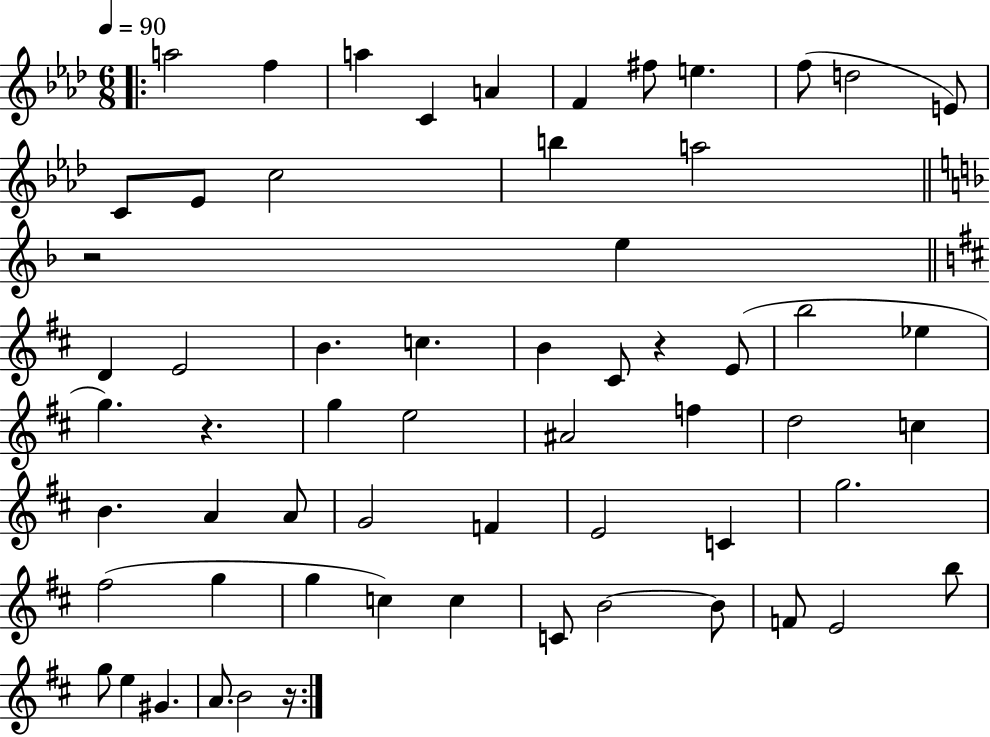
A5/h F5/q A5/q C4/q A4/q F4/q F#5/e E5/q. F5/e D5/h E4/e C4/e Eb4/e C5/h B5/q A5/h R/h E5/q D4/q E4/h B4/q. C5/q. B4/q C#4/e R/q E4/e B5/h Eb5/q G5/q. R/q. G5/q E5/h A#4/h F5/q D5/h C5/q B4/q. A4/q A4/e G4/h F4/q E4/h C4/q G5/h. F#5/h G5/q G5/q C5/q C5/q C4/e B4/h B4/e F4/e E4/h B5/e G5/e E5/q G#4/q. A4/e. B4/h R/s